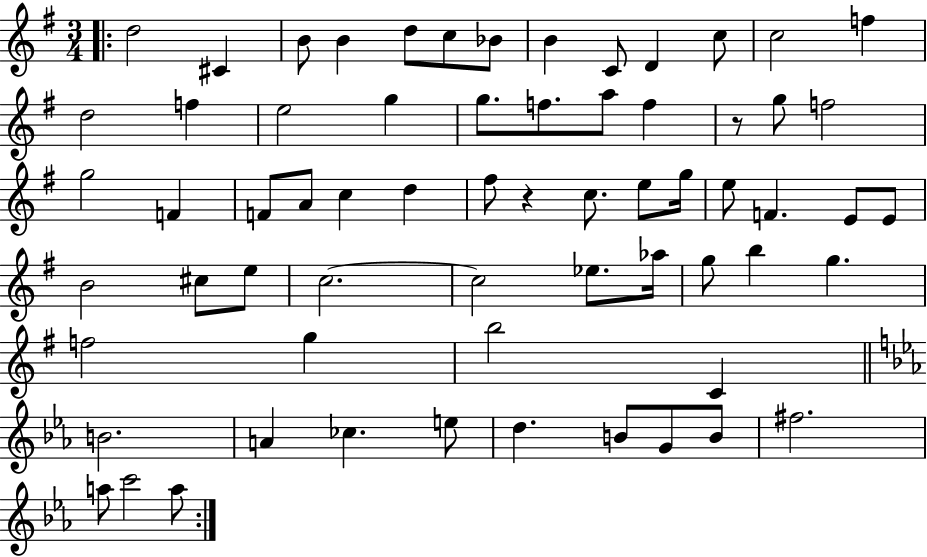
X:1
T:
M:3/4
L:1/8
K:G
|: d4 ^C2 | B B2 d c _B | B2 C D2 c | c4 =f2 |
d4 =f2 | e4 g2 | g3/2 =f3/2 a =f2 | z g =f4 |
g4 =F2 | =F A c2 d2 | f z2 c3/2 e g/2 | e =F3 E E |
B4 ^c e | c6- | c4 _e3/2 _a/2 | g b2 g3 |
=f4 g2 | b4 C2 ||
K:Cm
=B6 | =A2 _c3 =e | d3 =B G =B | ^f6 |
=a c'4 =a :|